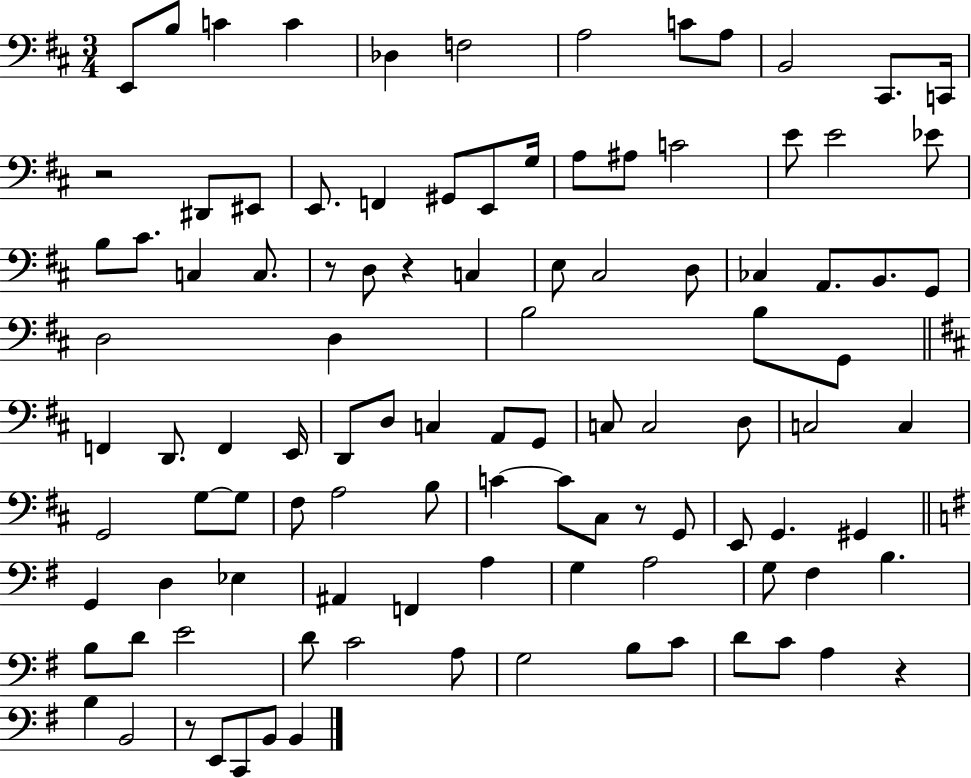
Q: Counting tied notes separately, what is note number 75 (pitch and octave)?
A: F2